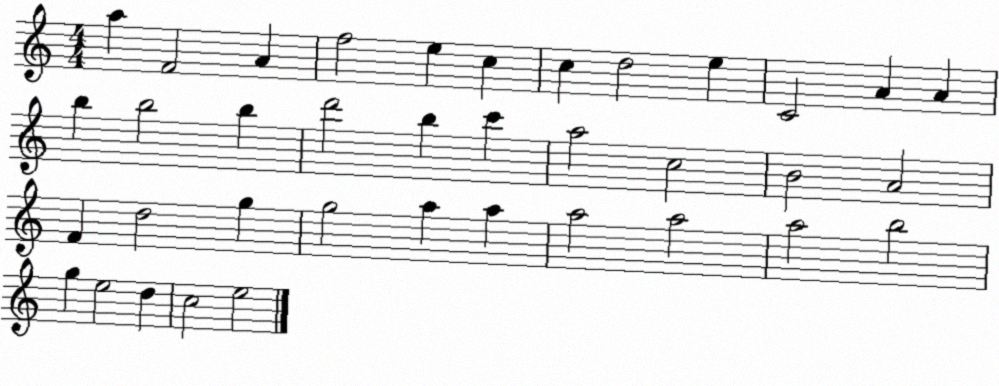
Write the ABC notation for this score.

X:1
T:
M:4/4
L:1/8
K:C
a2 F4 A2 | f4 e2 c2 | c2 d4 e2 | C4 A2 A2 |
b2 b4 b2 | d'4 b2 c'2 | a4 c4 | B4 A4 |
F2 d4 g2 | g4 a2 a2 | a4 a4 | a4 b4 |
g2 e4 d2 | c4 e4 |]